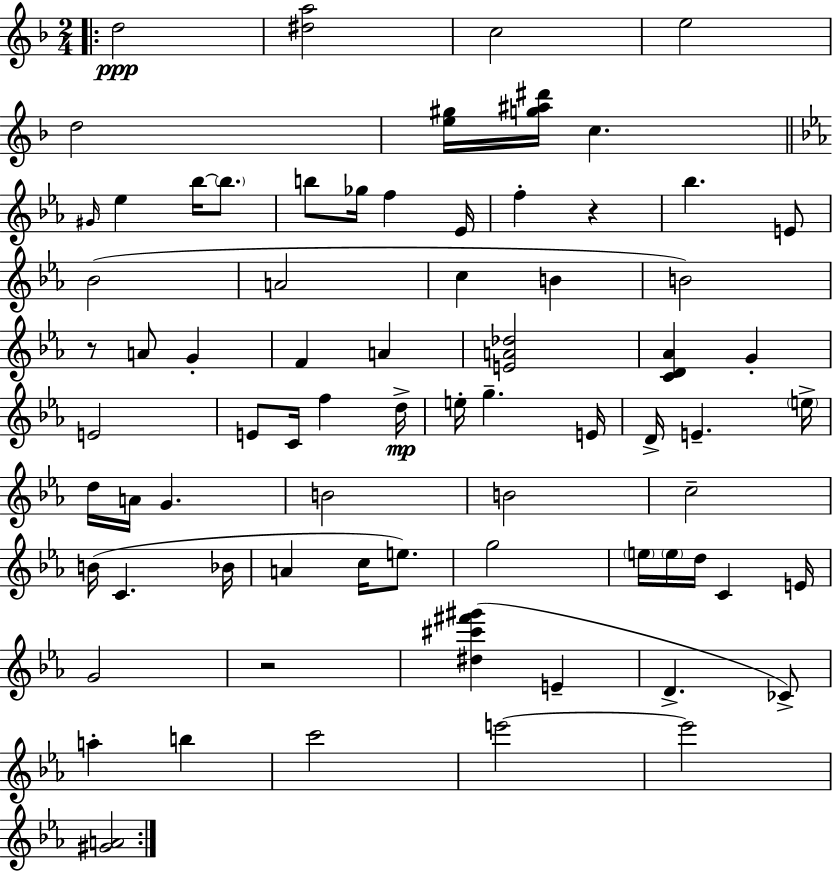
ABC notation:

X:1
T:
M:2/4
L:1/8
K:Dm
|: !ppp!d4 | [^da]4 | c4 | e4 |
d4 | [e^g]/2 [=g^a^d']/2 c3 ||
K:Eb
{^G/2} e2 b/2- b3/2 | =b _g/2 f2 E/2 | .f2 z2 | b3 =E |
(B4 | =A4 | c2 =B2 | =B4) |
z =A .G2 | F2 =A2 | [=E=A_d]4 | [CDA]2 .G2 |
=E4 | =E C/2 f2 !mp!!accent!d/2 | .=e/2 !tenuto!g3 =E/2 | !accent!D/2 !tenuto!=E3 !accent!=e/2 |
d/2 =A/2 G3 | =B4 | =B4 | !tenuto!c4 |
(=B/2 C3 _B/2 | =A2 c/2 =e3/2) | g4 | =e/2 =e/2 d/2 C2 =E/2 |
G4 | z4 | ([^d^c'^f'^g']2 !tenuto!=E2 | !accent!D3 !accent!_C) |
.=a2 =b2 | c'4 | =e'4- | =e'4 |
[^G=A]4 :|